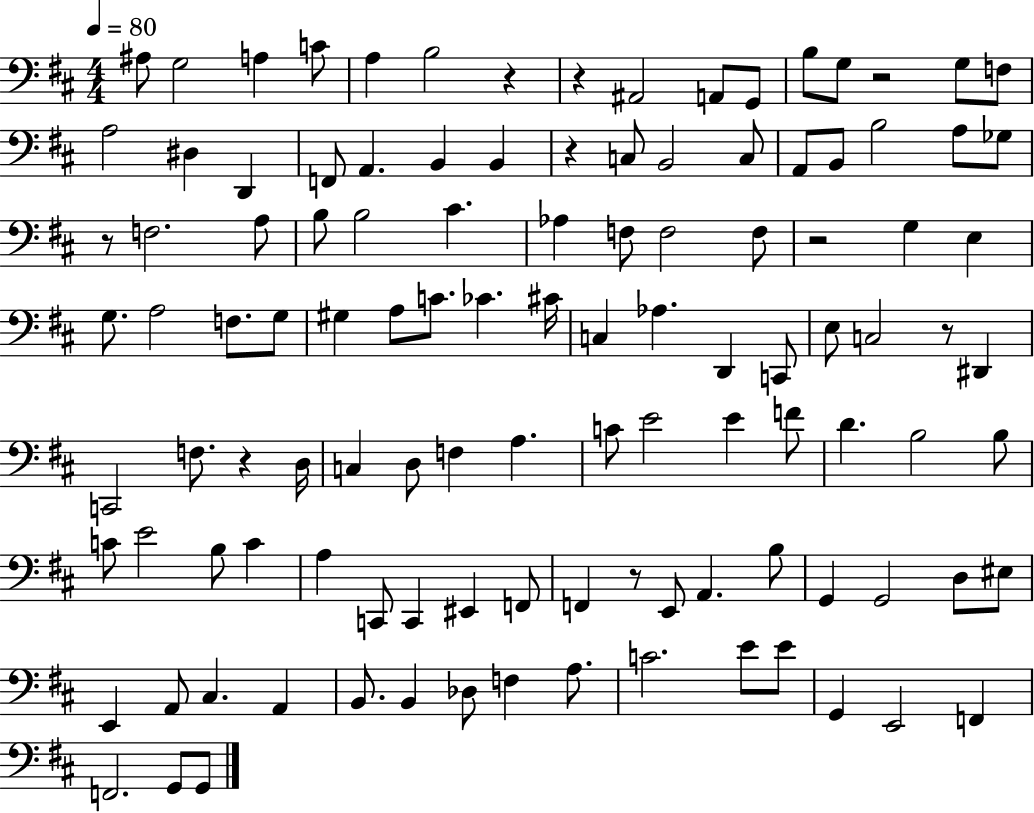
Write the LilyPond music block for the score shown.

{
  \clef bass
  \numericTimeSignature
  \time 4/4
  \key d \major
  \tempo 4 = 80
  ais8 g2 a4 c'8 | a4 b2 r4 | r4 ais,2 a,8 g,8 | b8 g8 r2 g8 f8 | \break a2 dis4 d,4 | f,8 a,4. b,4 b,4 | r4 c8 b,2 c8 | a,8 b,8 b2 a8 ges8 | \break r8 f2. a8 | b8 b2 cis'4. | aes4 f8 f2 f8 | r2 g4 e4 | \break g8. a2 f8. g8 | gis4 a8 c'8. ces'4. cis'16 | c4 aes4. d,4 c,8 | e8 c2 r8 dis,4 | \break c,2 f8. r4 d16 | c4 d8 f4 a4. | c'8 e'2 e'4 f'8 | d'4. b2 b8 | \break c'8 e'2 b8 c'4 | a4 c,8 c,4 eis,4 f,8 | f,4 r8 e,8 a,4. b8 | g,4 g,2 d8 eis8 | \break e,4 a,8 cis4. a,4 | b,8. b,4 des8 f4 a8. | c'2. e'8 e'8 | g,4 e,2 f,4 | \break f,2. g,8 g,8 | \bar "|."
}